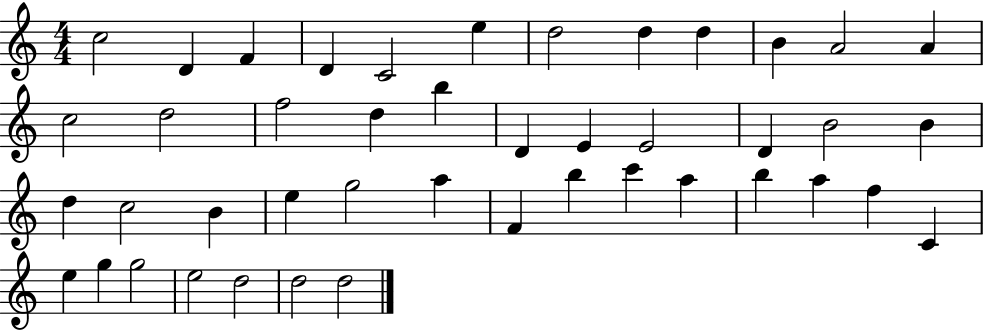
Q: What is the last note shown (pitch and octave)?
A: D5